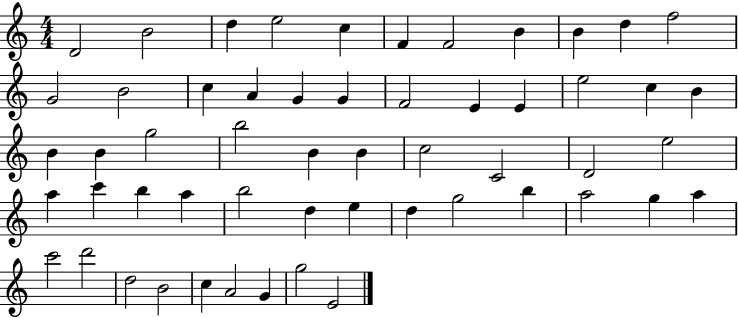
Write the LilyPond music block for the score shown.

{
  \clef treble
  \numericTimeSignature
  \time 4/4
  \key c \major
  d'2 b'2 | d''4 e''2 c''4 | f'4 f'2 b'4 | b'4 d''4 f''2 | \break g'2 b'2 | c''4 a'4 g'4 g'4 | f'2 e'4 e'4 | e''2 c''4 b'4 | \break b'4 b'4 g''2 | b''2 b'4 b'4 | c''2 c'2 | d'2 e''2 | \break a''4 c'''4 b''4 a''4 | b''2 d''4 e''4 | d''4 g''2 b''4 | a''2 g''4 a''4 | \break c'''2 d'''2 | d''2 b'2 | c''4 a'2 g'4 | g''2 e'2 | \break \bar "|."
}